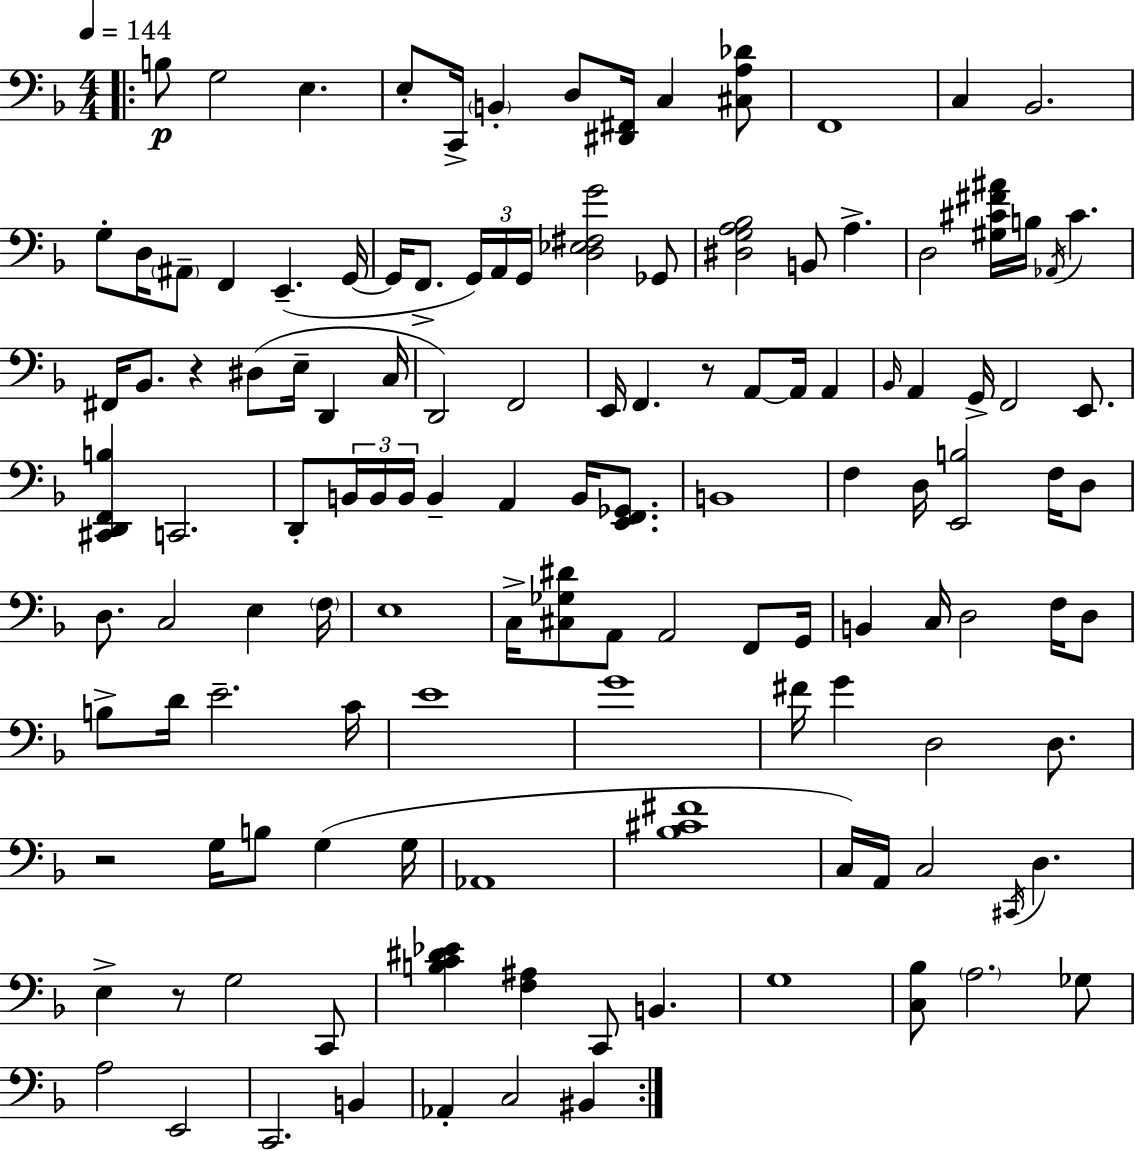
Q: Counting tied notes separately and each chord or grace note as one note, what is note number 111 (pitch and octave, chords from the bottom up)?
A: C2